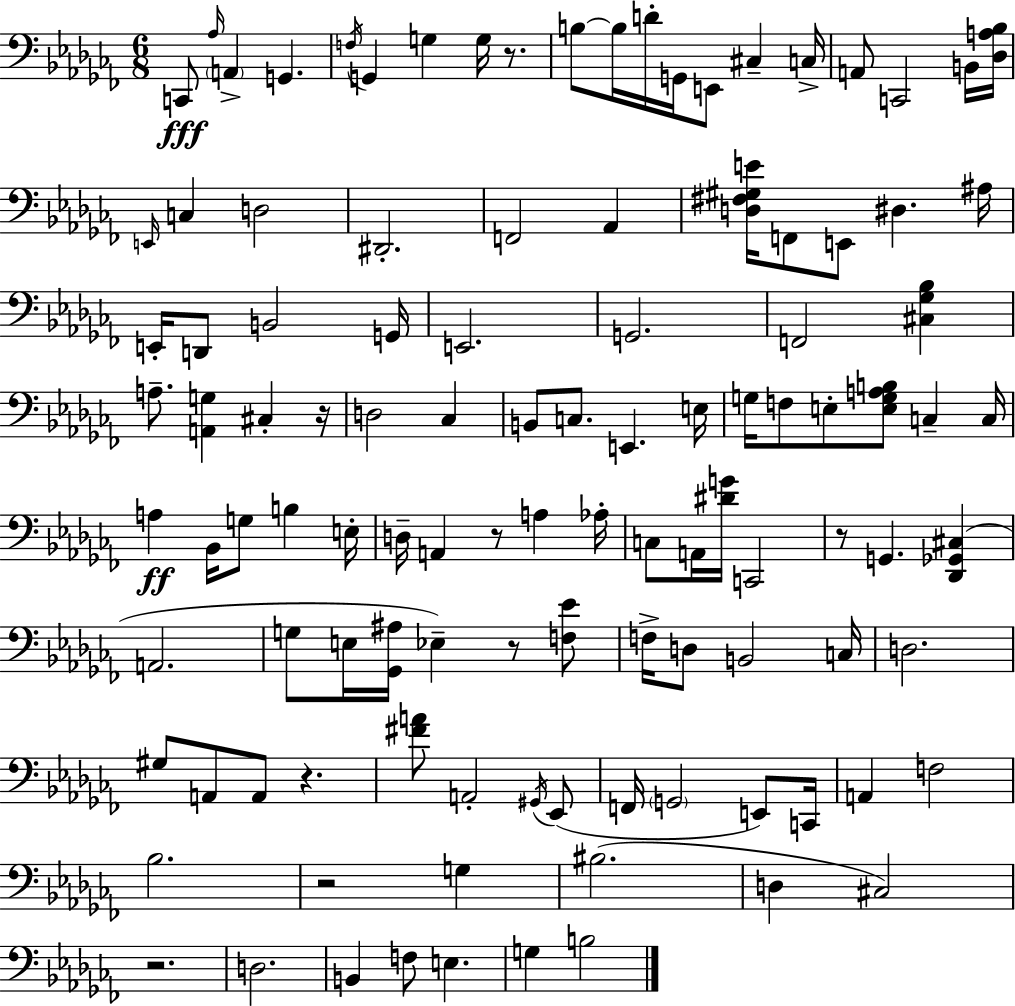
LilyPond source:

{
  \clef bass
  \numericTimeSignature
  \time 6/8
  \key aes \minor
  c,8\fff \grace { aes16 } \parenthesize a,4-> g,4. | \acciaccatura { f16 } g,4 g4 g16 r8. | b8~ b16 d'16-. g,16 e,8 cis4-- c16-> | a,8 c,2 b,16 <des a bes>16 | \break \grace { e,16 } c4 d2 | dis,2.-. | f,2 aes,4 | <d fis gis e'>16 f,8 e,8 dis4. ais16 | \break e,16-. d,8 b,2 g,16 | e,2. | g,2. | f,2 <cis ges bes>4 | \break a8.-- <a, g>4 cis4-. r16 | d2 ces4 | b,8 c8. e,4. e16 | g16 f8 e8-. <e g a b>8 c4-- c16 | \break a4\ff bes,16 g8 b4 e16-. | d16-- a,4 r8 a4 aes16-. | c8 a,16 <dis' g'>16 c,2 | r8 g,4. <des, ges, cis>4( | \break a,2. | g8 e16 <ges, ais>16 ees4--) r8 <f ees'>8 | f16-> d8 b,2 c16 | d2. | \break gis8 a,8 a,8 r4. | <fis' a'>8 a,2-. \acciaccatura { gis,16 } ees,8( | f,16 \parenthesize g,2 e,8) c,16 | a,4 f2 | \break bes2. | r2 g4 | bis2.( | d4 cis2) | \break r2. | d2. | b,4 f8 e4. | g4 b2 | \break \bar "|."
}